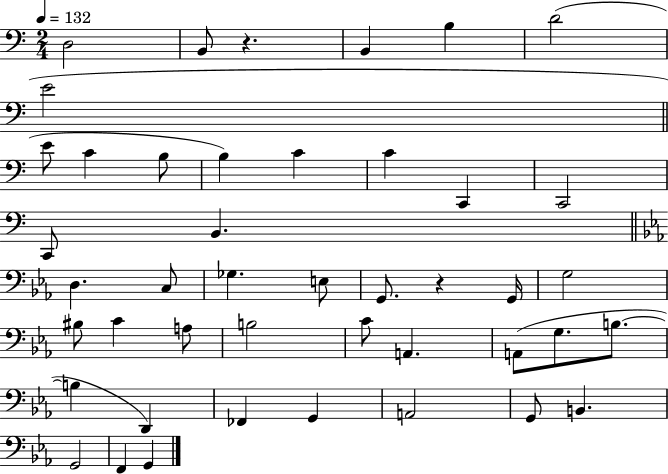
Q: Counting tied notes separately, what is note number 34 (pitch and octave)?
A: D2